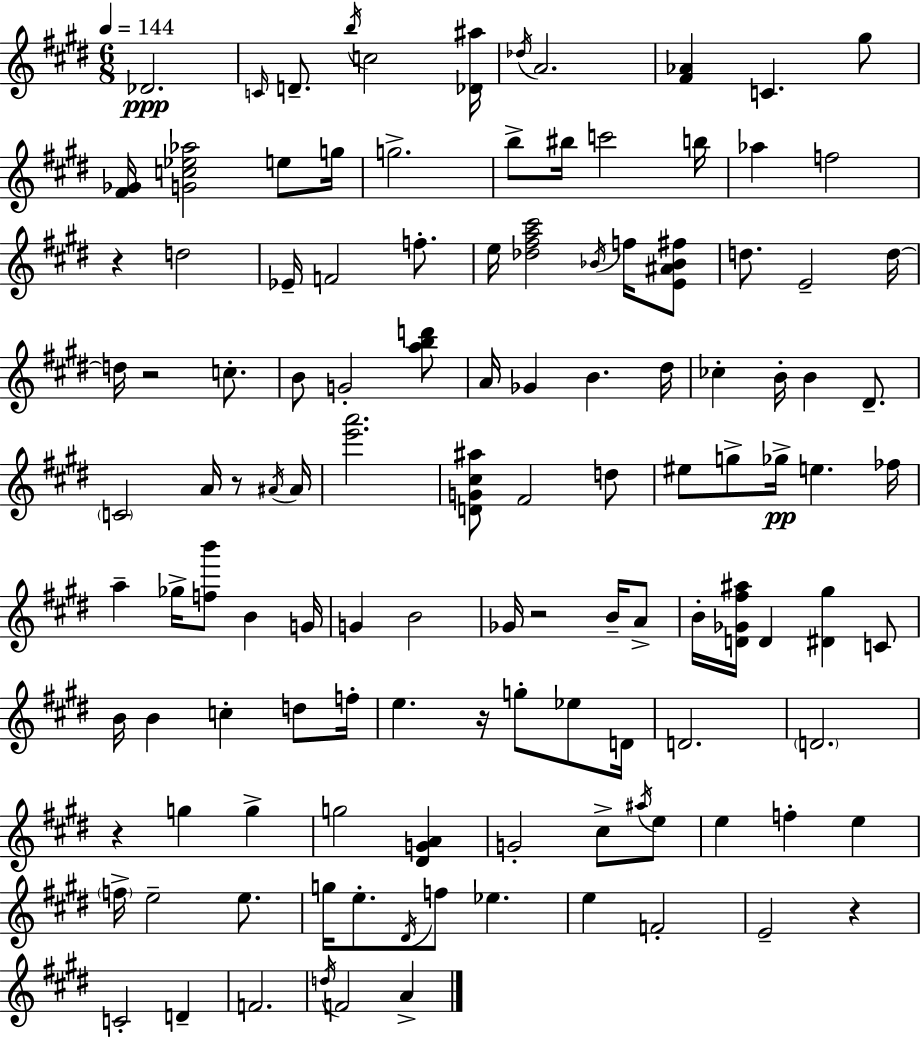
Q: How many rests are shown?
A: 7